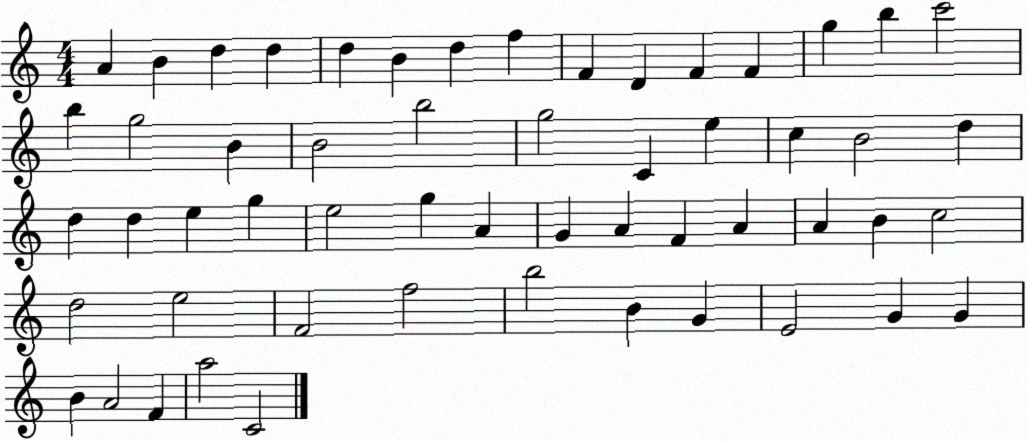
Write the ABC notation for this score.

X:1
T:
M:4/4
L:1/8
K:C
A2 B2 d2 d2 | d2 B2 d2 f2 | F2 D2 F2 F2 | g2 b2 c'4 |
b2 g4 B2 | B4 b4 | g4 C2 e2 | c2 B4 d2 |
d2 d2 e2 g2 | e4 g2 A2 | G2 A2 F2 A2 | A2 B2 c4 |
d4 e4 | F4 f4 | b4 B2 G2 | E4 G2 G2 |
B2 A4 F2 | a4 C4 |]